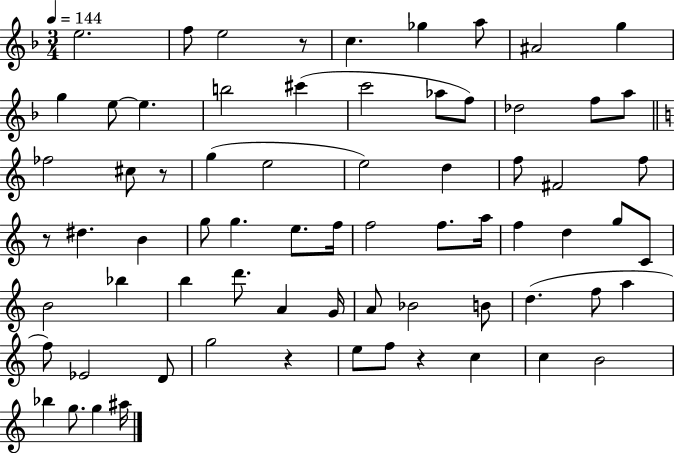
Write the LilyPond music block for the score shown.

{
  \clef treble
  \numericTimeSignature
  \time 3/4
  \key f \major
  \tempo 4 = 144
  e''2. | f''8 e''2 r8 | c''4. ges''4 a''8 | ais'2 g''4 | \break g''4 e''8~ e''4. | b''2 cis'''4( | c'''2 aes''8 f''8) | des''2 f''8 a''8 | \break \bar "||" \break \key c \major fes''2 cis''8 r8 | g''4( e''2 | e''2) d''4 | f''8 fis'2 f''8 | \break r8 dis''4. b'4 | g''8 g''4. e''8. f''16 | f''2 f''8. a''16 | f''4 d''4 g''8 c'8 | \break b'2 bes''4 | b''4 d'''8. a'4 g'16 | a'8 bes'2 b'8 | d''4.( f''8 a''4 | \break f''8) ees'2 d'8 | g''2 r4 | e''8 f''8 r4 c''4 | c''4 b'2 | \break bes''4 g''8. g''4 ais''16 | \bar "|."
}